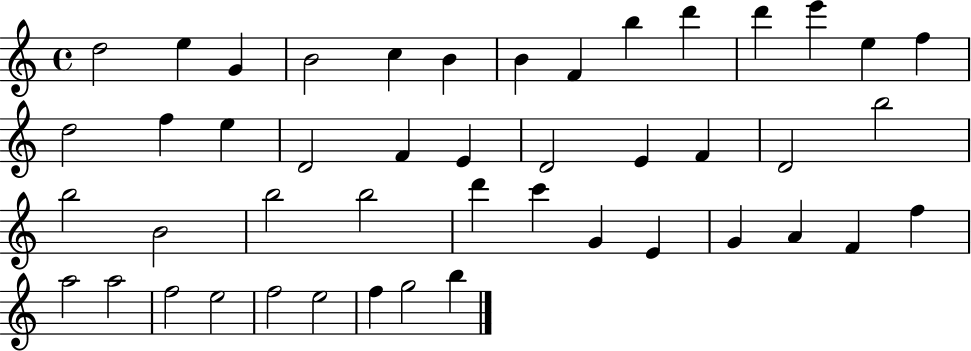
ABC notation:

X:1
T:
M:C
L:1/8
K:C
d4 e2 G2 | B4 c2 B2 | B2 F2 b2 d'2 | d'2 e'2 e2 f2 |
d4 f2 e2 | D4 F2 E2 | D4 E2 F2 | D4 b4 |
b4 B4 | b4 b4 | d'2 c'2 G2 E2 | G2 A2 F2 f2 |
a4 a4 | f4 e4 | f4 e4 | f2 g4 b2 |]